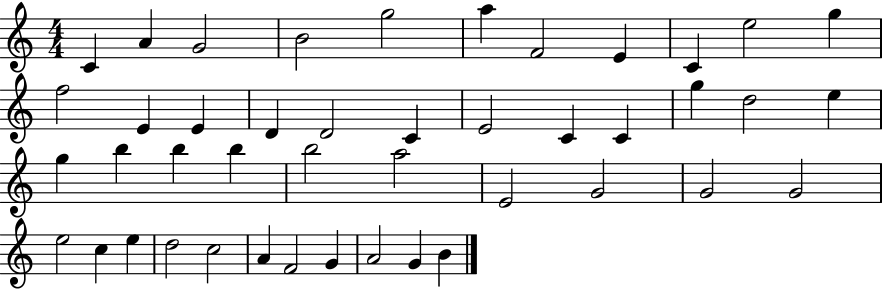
{
  \clef treble
  \numericTimeSignature
  \time 4/4
  \key c \major
  c'4 a'4 g'2 | b'2 g''2 | a''4 f'2 e'4 | c'4 e''2 g''4 | \break f''2 e'4 e'4 | d'4 d'2 c'4 | e'2 c'4 c'4 | g''4 d''2 e''4 | \break g''4 b''4 b''4 b''4 | b''2 a''2 | e'2 g'2 | g'2 g'2 | \break e''2 c''4 e''4 | d''2 c''2 | a'4 f'2 g'4 | a'2 g'4 b'4 | \break \bar "|."
}